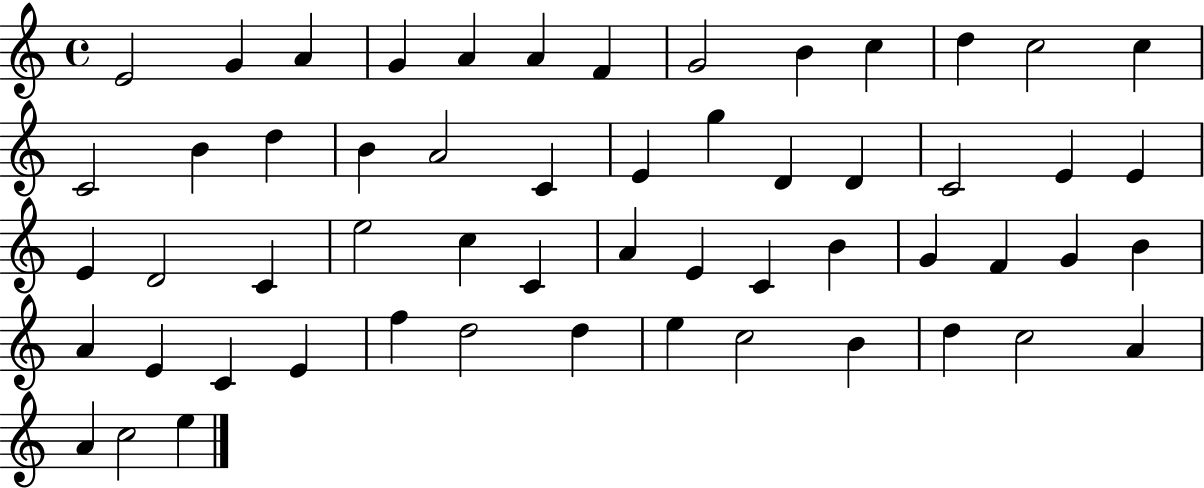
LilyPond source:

{
  \clef treble
  \time 4/4
  \defaultTimeSignature
  \key c \major
  e'2 g'4 a'4 | g'4 a'4 a'4 f'4 | g'2 b'4 c''4 | d''4 c''2 c''4 | \break c'2 b'4 d''4 | b'4 a'2 c'4 | e'4 g''4 d'4 d'4 | c'2 e'4 e'4 | \break e'4 d'2 c'4 | e''2 c''4 c'4 | a'4 e'4 c'4 b'4 | g'4 f'4 g'4 b'4 | \break a'4 e'4 c'4 e'4 | f''4 d''2 d''4 | e''4 c''2 b'4 | d''4 c''2 a'4 | \break a'4 c''2 e''4 | \bar "|."
}